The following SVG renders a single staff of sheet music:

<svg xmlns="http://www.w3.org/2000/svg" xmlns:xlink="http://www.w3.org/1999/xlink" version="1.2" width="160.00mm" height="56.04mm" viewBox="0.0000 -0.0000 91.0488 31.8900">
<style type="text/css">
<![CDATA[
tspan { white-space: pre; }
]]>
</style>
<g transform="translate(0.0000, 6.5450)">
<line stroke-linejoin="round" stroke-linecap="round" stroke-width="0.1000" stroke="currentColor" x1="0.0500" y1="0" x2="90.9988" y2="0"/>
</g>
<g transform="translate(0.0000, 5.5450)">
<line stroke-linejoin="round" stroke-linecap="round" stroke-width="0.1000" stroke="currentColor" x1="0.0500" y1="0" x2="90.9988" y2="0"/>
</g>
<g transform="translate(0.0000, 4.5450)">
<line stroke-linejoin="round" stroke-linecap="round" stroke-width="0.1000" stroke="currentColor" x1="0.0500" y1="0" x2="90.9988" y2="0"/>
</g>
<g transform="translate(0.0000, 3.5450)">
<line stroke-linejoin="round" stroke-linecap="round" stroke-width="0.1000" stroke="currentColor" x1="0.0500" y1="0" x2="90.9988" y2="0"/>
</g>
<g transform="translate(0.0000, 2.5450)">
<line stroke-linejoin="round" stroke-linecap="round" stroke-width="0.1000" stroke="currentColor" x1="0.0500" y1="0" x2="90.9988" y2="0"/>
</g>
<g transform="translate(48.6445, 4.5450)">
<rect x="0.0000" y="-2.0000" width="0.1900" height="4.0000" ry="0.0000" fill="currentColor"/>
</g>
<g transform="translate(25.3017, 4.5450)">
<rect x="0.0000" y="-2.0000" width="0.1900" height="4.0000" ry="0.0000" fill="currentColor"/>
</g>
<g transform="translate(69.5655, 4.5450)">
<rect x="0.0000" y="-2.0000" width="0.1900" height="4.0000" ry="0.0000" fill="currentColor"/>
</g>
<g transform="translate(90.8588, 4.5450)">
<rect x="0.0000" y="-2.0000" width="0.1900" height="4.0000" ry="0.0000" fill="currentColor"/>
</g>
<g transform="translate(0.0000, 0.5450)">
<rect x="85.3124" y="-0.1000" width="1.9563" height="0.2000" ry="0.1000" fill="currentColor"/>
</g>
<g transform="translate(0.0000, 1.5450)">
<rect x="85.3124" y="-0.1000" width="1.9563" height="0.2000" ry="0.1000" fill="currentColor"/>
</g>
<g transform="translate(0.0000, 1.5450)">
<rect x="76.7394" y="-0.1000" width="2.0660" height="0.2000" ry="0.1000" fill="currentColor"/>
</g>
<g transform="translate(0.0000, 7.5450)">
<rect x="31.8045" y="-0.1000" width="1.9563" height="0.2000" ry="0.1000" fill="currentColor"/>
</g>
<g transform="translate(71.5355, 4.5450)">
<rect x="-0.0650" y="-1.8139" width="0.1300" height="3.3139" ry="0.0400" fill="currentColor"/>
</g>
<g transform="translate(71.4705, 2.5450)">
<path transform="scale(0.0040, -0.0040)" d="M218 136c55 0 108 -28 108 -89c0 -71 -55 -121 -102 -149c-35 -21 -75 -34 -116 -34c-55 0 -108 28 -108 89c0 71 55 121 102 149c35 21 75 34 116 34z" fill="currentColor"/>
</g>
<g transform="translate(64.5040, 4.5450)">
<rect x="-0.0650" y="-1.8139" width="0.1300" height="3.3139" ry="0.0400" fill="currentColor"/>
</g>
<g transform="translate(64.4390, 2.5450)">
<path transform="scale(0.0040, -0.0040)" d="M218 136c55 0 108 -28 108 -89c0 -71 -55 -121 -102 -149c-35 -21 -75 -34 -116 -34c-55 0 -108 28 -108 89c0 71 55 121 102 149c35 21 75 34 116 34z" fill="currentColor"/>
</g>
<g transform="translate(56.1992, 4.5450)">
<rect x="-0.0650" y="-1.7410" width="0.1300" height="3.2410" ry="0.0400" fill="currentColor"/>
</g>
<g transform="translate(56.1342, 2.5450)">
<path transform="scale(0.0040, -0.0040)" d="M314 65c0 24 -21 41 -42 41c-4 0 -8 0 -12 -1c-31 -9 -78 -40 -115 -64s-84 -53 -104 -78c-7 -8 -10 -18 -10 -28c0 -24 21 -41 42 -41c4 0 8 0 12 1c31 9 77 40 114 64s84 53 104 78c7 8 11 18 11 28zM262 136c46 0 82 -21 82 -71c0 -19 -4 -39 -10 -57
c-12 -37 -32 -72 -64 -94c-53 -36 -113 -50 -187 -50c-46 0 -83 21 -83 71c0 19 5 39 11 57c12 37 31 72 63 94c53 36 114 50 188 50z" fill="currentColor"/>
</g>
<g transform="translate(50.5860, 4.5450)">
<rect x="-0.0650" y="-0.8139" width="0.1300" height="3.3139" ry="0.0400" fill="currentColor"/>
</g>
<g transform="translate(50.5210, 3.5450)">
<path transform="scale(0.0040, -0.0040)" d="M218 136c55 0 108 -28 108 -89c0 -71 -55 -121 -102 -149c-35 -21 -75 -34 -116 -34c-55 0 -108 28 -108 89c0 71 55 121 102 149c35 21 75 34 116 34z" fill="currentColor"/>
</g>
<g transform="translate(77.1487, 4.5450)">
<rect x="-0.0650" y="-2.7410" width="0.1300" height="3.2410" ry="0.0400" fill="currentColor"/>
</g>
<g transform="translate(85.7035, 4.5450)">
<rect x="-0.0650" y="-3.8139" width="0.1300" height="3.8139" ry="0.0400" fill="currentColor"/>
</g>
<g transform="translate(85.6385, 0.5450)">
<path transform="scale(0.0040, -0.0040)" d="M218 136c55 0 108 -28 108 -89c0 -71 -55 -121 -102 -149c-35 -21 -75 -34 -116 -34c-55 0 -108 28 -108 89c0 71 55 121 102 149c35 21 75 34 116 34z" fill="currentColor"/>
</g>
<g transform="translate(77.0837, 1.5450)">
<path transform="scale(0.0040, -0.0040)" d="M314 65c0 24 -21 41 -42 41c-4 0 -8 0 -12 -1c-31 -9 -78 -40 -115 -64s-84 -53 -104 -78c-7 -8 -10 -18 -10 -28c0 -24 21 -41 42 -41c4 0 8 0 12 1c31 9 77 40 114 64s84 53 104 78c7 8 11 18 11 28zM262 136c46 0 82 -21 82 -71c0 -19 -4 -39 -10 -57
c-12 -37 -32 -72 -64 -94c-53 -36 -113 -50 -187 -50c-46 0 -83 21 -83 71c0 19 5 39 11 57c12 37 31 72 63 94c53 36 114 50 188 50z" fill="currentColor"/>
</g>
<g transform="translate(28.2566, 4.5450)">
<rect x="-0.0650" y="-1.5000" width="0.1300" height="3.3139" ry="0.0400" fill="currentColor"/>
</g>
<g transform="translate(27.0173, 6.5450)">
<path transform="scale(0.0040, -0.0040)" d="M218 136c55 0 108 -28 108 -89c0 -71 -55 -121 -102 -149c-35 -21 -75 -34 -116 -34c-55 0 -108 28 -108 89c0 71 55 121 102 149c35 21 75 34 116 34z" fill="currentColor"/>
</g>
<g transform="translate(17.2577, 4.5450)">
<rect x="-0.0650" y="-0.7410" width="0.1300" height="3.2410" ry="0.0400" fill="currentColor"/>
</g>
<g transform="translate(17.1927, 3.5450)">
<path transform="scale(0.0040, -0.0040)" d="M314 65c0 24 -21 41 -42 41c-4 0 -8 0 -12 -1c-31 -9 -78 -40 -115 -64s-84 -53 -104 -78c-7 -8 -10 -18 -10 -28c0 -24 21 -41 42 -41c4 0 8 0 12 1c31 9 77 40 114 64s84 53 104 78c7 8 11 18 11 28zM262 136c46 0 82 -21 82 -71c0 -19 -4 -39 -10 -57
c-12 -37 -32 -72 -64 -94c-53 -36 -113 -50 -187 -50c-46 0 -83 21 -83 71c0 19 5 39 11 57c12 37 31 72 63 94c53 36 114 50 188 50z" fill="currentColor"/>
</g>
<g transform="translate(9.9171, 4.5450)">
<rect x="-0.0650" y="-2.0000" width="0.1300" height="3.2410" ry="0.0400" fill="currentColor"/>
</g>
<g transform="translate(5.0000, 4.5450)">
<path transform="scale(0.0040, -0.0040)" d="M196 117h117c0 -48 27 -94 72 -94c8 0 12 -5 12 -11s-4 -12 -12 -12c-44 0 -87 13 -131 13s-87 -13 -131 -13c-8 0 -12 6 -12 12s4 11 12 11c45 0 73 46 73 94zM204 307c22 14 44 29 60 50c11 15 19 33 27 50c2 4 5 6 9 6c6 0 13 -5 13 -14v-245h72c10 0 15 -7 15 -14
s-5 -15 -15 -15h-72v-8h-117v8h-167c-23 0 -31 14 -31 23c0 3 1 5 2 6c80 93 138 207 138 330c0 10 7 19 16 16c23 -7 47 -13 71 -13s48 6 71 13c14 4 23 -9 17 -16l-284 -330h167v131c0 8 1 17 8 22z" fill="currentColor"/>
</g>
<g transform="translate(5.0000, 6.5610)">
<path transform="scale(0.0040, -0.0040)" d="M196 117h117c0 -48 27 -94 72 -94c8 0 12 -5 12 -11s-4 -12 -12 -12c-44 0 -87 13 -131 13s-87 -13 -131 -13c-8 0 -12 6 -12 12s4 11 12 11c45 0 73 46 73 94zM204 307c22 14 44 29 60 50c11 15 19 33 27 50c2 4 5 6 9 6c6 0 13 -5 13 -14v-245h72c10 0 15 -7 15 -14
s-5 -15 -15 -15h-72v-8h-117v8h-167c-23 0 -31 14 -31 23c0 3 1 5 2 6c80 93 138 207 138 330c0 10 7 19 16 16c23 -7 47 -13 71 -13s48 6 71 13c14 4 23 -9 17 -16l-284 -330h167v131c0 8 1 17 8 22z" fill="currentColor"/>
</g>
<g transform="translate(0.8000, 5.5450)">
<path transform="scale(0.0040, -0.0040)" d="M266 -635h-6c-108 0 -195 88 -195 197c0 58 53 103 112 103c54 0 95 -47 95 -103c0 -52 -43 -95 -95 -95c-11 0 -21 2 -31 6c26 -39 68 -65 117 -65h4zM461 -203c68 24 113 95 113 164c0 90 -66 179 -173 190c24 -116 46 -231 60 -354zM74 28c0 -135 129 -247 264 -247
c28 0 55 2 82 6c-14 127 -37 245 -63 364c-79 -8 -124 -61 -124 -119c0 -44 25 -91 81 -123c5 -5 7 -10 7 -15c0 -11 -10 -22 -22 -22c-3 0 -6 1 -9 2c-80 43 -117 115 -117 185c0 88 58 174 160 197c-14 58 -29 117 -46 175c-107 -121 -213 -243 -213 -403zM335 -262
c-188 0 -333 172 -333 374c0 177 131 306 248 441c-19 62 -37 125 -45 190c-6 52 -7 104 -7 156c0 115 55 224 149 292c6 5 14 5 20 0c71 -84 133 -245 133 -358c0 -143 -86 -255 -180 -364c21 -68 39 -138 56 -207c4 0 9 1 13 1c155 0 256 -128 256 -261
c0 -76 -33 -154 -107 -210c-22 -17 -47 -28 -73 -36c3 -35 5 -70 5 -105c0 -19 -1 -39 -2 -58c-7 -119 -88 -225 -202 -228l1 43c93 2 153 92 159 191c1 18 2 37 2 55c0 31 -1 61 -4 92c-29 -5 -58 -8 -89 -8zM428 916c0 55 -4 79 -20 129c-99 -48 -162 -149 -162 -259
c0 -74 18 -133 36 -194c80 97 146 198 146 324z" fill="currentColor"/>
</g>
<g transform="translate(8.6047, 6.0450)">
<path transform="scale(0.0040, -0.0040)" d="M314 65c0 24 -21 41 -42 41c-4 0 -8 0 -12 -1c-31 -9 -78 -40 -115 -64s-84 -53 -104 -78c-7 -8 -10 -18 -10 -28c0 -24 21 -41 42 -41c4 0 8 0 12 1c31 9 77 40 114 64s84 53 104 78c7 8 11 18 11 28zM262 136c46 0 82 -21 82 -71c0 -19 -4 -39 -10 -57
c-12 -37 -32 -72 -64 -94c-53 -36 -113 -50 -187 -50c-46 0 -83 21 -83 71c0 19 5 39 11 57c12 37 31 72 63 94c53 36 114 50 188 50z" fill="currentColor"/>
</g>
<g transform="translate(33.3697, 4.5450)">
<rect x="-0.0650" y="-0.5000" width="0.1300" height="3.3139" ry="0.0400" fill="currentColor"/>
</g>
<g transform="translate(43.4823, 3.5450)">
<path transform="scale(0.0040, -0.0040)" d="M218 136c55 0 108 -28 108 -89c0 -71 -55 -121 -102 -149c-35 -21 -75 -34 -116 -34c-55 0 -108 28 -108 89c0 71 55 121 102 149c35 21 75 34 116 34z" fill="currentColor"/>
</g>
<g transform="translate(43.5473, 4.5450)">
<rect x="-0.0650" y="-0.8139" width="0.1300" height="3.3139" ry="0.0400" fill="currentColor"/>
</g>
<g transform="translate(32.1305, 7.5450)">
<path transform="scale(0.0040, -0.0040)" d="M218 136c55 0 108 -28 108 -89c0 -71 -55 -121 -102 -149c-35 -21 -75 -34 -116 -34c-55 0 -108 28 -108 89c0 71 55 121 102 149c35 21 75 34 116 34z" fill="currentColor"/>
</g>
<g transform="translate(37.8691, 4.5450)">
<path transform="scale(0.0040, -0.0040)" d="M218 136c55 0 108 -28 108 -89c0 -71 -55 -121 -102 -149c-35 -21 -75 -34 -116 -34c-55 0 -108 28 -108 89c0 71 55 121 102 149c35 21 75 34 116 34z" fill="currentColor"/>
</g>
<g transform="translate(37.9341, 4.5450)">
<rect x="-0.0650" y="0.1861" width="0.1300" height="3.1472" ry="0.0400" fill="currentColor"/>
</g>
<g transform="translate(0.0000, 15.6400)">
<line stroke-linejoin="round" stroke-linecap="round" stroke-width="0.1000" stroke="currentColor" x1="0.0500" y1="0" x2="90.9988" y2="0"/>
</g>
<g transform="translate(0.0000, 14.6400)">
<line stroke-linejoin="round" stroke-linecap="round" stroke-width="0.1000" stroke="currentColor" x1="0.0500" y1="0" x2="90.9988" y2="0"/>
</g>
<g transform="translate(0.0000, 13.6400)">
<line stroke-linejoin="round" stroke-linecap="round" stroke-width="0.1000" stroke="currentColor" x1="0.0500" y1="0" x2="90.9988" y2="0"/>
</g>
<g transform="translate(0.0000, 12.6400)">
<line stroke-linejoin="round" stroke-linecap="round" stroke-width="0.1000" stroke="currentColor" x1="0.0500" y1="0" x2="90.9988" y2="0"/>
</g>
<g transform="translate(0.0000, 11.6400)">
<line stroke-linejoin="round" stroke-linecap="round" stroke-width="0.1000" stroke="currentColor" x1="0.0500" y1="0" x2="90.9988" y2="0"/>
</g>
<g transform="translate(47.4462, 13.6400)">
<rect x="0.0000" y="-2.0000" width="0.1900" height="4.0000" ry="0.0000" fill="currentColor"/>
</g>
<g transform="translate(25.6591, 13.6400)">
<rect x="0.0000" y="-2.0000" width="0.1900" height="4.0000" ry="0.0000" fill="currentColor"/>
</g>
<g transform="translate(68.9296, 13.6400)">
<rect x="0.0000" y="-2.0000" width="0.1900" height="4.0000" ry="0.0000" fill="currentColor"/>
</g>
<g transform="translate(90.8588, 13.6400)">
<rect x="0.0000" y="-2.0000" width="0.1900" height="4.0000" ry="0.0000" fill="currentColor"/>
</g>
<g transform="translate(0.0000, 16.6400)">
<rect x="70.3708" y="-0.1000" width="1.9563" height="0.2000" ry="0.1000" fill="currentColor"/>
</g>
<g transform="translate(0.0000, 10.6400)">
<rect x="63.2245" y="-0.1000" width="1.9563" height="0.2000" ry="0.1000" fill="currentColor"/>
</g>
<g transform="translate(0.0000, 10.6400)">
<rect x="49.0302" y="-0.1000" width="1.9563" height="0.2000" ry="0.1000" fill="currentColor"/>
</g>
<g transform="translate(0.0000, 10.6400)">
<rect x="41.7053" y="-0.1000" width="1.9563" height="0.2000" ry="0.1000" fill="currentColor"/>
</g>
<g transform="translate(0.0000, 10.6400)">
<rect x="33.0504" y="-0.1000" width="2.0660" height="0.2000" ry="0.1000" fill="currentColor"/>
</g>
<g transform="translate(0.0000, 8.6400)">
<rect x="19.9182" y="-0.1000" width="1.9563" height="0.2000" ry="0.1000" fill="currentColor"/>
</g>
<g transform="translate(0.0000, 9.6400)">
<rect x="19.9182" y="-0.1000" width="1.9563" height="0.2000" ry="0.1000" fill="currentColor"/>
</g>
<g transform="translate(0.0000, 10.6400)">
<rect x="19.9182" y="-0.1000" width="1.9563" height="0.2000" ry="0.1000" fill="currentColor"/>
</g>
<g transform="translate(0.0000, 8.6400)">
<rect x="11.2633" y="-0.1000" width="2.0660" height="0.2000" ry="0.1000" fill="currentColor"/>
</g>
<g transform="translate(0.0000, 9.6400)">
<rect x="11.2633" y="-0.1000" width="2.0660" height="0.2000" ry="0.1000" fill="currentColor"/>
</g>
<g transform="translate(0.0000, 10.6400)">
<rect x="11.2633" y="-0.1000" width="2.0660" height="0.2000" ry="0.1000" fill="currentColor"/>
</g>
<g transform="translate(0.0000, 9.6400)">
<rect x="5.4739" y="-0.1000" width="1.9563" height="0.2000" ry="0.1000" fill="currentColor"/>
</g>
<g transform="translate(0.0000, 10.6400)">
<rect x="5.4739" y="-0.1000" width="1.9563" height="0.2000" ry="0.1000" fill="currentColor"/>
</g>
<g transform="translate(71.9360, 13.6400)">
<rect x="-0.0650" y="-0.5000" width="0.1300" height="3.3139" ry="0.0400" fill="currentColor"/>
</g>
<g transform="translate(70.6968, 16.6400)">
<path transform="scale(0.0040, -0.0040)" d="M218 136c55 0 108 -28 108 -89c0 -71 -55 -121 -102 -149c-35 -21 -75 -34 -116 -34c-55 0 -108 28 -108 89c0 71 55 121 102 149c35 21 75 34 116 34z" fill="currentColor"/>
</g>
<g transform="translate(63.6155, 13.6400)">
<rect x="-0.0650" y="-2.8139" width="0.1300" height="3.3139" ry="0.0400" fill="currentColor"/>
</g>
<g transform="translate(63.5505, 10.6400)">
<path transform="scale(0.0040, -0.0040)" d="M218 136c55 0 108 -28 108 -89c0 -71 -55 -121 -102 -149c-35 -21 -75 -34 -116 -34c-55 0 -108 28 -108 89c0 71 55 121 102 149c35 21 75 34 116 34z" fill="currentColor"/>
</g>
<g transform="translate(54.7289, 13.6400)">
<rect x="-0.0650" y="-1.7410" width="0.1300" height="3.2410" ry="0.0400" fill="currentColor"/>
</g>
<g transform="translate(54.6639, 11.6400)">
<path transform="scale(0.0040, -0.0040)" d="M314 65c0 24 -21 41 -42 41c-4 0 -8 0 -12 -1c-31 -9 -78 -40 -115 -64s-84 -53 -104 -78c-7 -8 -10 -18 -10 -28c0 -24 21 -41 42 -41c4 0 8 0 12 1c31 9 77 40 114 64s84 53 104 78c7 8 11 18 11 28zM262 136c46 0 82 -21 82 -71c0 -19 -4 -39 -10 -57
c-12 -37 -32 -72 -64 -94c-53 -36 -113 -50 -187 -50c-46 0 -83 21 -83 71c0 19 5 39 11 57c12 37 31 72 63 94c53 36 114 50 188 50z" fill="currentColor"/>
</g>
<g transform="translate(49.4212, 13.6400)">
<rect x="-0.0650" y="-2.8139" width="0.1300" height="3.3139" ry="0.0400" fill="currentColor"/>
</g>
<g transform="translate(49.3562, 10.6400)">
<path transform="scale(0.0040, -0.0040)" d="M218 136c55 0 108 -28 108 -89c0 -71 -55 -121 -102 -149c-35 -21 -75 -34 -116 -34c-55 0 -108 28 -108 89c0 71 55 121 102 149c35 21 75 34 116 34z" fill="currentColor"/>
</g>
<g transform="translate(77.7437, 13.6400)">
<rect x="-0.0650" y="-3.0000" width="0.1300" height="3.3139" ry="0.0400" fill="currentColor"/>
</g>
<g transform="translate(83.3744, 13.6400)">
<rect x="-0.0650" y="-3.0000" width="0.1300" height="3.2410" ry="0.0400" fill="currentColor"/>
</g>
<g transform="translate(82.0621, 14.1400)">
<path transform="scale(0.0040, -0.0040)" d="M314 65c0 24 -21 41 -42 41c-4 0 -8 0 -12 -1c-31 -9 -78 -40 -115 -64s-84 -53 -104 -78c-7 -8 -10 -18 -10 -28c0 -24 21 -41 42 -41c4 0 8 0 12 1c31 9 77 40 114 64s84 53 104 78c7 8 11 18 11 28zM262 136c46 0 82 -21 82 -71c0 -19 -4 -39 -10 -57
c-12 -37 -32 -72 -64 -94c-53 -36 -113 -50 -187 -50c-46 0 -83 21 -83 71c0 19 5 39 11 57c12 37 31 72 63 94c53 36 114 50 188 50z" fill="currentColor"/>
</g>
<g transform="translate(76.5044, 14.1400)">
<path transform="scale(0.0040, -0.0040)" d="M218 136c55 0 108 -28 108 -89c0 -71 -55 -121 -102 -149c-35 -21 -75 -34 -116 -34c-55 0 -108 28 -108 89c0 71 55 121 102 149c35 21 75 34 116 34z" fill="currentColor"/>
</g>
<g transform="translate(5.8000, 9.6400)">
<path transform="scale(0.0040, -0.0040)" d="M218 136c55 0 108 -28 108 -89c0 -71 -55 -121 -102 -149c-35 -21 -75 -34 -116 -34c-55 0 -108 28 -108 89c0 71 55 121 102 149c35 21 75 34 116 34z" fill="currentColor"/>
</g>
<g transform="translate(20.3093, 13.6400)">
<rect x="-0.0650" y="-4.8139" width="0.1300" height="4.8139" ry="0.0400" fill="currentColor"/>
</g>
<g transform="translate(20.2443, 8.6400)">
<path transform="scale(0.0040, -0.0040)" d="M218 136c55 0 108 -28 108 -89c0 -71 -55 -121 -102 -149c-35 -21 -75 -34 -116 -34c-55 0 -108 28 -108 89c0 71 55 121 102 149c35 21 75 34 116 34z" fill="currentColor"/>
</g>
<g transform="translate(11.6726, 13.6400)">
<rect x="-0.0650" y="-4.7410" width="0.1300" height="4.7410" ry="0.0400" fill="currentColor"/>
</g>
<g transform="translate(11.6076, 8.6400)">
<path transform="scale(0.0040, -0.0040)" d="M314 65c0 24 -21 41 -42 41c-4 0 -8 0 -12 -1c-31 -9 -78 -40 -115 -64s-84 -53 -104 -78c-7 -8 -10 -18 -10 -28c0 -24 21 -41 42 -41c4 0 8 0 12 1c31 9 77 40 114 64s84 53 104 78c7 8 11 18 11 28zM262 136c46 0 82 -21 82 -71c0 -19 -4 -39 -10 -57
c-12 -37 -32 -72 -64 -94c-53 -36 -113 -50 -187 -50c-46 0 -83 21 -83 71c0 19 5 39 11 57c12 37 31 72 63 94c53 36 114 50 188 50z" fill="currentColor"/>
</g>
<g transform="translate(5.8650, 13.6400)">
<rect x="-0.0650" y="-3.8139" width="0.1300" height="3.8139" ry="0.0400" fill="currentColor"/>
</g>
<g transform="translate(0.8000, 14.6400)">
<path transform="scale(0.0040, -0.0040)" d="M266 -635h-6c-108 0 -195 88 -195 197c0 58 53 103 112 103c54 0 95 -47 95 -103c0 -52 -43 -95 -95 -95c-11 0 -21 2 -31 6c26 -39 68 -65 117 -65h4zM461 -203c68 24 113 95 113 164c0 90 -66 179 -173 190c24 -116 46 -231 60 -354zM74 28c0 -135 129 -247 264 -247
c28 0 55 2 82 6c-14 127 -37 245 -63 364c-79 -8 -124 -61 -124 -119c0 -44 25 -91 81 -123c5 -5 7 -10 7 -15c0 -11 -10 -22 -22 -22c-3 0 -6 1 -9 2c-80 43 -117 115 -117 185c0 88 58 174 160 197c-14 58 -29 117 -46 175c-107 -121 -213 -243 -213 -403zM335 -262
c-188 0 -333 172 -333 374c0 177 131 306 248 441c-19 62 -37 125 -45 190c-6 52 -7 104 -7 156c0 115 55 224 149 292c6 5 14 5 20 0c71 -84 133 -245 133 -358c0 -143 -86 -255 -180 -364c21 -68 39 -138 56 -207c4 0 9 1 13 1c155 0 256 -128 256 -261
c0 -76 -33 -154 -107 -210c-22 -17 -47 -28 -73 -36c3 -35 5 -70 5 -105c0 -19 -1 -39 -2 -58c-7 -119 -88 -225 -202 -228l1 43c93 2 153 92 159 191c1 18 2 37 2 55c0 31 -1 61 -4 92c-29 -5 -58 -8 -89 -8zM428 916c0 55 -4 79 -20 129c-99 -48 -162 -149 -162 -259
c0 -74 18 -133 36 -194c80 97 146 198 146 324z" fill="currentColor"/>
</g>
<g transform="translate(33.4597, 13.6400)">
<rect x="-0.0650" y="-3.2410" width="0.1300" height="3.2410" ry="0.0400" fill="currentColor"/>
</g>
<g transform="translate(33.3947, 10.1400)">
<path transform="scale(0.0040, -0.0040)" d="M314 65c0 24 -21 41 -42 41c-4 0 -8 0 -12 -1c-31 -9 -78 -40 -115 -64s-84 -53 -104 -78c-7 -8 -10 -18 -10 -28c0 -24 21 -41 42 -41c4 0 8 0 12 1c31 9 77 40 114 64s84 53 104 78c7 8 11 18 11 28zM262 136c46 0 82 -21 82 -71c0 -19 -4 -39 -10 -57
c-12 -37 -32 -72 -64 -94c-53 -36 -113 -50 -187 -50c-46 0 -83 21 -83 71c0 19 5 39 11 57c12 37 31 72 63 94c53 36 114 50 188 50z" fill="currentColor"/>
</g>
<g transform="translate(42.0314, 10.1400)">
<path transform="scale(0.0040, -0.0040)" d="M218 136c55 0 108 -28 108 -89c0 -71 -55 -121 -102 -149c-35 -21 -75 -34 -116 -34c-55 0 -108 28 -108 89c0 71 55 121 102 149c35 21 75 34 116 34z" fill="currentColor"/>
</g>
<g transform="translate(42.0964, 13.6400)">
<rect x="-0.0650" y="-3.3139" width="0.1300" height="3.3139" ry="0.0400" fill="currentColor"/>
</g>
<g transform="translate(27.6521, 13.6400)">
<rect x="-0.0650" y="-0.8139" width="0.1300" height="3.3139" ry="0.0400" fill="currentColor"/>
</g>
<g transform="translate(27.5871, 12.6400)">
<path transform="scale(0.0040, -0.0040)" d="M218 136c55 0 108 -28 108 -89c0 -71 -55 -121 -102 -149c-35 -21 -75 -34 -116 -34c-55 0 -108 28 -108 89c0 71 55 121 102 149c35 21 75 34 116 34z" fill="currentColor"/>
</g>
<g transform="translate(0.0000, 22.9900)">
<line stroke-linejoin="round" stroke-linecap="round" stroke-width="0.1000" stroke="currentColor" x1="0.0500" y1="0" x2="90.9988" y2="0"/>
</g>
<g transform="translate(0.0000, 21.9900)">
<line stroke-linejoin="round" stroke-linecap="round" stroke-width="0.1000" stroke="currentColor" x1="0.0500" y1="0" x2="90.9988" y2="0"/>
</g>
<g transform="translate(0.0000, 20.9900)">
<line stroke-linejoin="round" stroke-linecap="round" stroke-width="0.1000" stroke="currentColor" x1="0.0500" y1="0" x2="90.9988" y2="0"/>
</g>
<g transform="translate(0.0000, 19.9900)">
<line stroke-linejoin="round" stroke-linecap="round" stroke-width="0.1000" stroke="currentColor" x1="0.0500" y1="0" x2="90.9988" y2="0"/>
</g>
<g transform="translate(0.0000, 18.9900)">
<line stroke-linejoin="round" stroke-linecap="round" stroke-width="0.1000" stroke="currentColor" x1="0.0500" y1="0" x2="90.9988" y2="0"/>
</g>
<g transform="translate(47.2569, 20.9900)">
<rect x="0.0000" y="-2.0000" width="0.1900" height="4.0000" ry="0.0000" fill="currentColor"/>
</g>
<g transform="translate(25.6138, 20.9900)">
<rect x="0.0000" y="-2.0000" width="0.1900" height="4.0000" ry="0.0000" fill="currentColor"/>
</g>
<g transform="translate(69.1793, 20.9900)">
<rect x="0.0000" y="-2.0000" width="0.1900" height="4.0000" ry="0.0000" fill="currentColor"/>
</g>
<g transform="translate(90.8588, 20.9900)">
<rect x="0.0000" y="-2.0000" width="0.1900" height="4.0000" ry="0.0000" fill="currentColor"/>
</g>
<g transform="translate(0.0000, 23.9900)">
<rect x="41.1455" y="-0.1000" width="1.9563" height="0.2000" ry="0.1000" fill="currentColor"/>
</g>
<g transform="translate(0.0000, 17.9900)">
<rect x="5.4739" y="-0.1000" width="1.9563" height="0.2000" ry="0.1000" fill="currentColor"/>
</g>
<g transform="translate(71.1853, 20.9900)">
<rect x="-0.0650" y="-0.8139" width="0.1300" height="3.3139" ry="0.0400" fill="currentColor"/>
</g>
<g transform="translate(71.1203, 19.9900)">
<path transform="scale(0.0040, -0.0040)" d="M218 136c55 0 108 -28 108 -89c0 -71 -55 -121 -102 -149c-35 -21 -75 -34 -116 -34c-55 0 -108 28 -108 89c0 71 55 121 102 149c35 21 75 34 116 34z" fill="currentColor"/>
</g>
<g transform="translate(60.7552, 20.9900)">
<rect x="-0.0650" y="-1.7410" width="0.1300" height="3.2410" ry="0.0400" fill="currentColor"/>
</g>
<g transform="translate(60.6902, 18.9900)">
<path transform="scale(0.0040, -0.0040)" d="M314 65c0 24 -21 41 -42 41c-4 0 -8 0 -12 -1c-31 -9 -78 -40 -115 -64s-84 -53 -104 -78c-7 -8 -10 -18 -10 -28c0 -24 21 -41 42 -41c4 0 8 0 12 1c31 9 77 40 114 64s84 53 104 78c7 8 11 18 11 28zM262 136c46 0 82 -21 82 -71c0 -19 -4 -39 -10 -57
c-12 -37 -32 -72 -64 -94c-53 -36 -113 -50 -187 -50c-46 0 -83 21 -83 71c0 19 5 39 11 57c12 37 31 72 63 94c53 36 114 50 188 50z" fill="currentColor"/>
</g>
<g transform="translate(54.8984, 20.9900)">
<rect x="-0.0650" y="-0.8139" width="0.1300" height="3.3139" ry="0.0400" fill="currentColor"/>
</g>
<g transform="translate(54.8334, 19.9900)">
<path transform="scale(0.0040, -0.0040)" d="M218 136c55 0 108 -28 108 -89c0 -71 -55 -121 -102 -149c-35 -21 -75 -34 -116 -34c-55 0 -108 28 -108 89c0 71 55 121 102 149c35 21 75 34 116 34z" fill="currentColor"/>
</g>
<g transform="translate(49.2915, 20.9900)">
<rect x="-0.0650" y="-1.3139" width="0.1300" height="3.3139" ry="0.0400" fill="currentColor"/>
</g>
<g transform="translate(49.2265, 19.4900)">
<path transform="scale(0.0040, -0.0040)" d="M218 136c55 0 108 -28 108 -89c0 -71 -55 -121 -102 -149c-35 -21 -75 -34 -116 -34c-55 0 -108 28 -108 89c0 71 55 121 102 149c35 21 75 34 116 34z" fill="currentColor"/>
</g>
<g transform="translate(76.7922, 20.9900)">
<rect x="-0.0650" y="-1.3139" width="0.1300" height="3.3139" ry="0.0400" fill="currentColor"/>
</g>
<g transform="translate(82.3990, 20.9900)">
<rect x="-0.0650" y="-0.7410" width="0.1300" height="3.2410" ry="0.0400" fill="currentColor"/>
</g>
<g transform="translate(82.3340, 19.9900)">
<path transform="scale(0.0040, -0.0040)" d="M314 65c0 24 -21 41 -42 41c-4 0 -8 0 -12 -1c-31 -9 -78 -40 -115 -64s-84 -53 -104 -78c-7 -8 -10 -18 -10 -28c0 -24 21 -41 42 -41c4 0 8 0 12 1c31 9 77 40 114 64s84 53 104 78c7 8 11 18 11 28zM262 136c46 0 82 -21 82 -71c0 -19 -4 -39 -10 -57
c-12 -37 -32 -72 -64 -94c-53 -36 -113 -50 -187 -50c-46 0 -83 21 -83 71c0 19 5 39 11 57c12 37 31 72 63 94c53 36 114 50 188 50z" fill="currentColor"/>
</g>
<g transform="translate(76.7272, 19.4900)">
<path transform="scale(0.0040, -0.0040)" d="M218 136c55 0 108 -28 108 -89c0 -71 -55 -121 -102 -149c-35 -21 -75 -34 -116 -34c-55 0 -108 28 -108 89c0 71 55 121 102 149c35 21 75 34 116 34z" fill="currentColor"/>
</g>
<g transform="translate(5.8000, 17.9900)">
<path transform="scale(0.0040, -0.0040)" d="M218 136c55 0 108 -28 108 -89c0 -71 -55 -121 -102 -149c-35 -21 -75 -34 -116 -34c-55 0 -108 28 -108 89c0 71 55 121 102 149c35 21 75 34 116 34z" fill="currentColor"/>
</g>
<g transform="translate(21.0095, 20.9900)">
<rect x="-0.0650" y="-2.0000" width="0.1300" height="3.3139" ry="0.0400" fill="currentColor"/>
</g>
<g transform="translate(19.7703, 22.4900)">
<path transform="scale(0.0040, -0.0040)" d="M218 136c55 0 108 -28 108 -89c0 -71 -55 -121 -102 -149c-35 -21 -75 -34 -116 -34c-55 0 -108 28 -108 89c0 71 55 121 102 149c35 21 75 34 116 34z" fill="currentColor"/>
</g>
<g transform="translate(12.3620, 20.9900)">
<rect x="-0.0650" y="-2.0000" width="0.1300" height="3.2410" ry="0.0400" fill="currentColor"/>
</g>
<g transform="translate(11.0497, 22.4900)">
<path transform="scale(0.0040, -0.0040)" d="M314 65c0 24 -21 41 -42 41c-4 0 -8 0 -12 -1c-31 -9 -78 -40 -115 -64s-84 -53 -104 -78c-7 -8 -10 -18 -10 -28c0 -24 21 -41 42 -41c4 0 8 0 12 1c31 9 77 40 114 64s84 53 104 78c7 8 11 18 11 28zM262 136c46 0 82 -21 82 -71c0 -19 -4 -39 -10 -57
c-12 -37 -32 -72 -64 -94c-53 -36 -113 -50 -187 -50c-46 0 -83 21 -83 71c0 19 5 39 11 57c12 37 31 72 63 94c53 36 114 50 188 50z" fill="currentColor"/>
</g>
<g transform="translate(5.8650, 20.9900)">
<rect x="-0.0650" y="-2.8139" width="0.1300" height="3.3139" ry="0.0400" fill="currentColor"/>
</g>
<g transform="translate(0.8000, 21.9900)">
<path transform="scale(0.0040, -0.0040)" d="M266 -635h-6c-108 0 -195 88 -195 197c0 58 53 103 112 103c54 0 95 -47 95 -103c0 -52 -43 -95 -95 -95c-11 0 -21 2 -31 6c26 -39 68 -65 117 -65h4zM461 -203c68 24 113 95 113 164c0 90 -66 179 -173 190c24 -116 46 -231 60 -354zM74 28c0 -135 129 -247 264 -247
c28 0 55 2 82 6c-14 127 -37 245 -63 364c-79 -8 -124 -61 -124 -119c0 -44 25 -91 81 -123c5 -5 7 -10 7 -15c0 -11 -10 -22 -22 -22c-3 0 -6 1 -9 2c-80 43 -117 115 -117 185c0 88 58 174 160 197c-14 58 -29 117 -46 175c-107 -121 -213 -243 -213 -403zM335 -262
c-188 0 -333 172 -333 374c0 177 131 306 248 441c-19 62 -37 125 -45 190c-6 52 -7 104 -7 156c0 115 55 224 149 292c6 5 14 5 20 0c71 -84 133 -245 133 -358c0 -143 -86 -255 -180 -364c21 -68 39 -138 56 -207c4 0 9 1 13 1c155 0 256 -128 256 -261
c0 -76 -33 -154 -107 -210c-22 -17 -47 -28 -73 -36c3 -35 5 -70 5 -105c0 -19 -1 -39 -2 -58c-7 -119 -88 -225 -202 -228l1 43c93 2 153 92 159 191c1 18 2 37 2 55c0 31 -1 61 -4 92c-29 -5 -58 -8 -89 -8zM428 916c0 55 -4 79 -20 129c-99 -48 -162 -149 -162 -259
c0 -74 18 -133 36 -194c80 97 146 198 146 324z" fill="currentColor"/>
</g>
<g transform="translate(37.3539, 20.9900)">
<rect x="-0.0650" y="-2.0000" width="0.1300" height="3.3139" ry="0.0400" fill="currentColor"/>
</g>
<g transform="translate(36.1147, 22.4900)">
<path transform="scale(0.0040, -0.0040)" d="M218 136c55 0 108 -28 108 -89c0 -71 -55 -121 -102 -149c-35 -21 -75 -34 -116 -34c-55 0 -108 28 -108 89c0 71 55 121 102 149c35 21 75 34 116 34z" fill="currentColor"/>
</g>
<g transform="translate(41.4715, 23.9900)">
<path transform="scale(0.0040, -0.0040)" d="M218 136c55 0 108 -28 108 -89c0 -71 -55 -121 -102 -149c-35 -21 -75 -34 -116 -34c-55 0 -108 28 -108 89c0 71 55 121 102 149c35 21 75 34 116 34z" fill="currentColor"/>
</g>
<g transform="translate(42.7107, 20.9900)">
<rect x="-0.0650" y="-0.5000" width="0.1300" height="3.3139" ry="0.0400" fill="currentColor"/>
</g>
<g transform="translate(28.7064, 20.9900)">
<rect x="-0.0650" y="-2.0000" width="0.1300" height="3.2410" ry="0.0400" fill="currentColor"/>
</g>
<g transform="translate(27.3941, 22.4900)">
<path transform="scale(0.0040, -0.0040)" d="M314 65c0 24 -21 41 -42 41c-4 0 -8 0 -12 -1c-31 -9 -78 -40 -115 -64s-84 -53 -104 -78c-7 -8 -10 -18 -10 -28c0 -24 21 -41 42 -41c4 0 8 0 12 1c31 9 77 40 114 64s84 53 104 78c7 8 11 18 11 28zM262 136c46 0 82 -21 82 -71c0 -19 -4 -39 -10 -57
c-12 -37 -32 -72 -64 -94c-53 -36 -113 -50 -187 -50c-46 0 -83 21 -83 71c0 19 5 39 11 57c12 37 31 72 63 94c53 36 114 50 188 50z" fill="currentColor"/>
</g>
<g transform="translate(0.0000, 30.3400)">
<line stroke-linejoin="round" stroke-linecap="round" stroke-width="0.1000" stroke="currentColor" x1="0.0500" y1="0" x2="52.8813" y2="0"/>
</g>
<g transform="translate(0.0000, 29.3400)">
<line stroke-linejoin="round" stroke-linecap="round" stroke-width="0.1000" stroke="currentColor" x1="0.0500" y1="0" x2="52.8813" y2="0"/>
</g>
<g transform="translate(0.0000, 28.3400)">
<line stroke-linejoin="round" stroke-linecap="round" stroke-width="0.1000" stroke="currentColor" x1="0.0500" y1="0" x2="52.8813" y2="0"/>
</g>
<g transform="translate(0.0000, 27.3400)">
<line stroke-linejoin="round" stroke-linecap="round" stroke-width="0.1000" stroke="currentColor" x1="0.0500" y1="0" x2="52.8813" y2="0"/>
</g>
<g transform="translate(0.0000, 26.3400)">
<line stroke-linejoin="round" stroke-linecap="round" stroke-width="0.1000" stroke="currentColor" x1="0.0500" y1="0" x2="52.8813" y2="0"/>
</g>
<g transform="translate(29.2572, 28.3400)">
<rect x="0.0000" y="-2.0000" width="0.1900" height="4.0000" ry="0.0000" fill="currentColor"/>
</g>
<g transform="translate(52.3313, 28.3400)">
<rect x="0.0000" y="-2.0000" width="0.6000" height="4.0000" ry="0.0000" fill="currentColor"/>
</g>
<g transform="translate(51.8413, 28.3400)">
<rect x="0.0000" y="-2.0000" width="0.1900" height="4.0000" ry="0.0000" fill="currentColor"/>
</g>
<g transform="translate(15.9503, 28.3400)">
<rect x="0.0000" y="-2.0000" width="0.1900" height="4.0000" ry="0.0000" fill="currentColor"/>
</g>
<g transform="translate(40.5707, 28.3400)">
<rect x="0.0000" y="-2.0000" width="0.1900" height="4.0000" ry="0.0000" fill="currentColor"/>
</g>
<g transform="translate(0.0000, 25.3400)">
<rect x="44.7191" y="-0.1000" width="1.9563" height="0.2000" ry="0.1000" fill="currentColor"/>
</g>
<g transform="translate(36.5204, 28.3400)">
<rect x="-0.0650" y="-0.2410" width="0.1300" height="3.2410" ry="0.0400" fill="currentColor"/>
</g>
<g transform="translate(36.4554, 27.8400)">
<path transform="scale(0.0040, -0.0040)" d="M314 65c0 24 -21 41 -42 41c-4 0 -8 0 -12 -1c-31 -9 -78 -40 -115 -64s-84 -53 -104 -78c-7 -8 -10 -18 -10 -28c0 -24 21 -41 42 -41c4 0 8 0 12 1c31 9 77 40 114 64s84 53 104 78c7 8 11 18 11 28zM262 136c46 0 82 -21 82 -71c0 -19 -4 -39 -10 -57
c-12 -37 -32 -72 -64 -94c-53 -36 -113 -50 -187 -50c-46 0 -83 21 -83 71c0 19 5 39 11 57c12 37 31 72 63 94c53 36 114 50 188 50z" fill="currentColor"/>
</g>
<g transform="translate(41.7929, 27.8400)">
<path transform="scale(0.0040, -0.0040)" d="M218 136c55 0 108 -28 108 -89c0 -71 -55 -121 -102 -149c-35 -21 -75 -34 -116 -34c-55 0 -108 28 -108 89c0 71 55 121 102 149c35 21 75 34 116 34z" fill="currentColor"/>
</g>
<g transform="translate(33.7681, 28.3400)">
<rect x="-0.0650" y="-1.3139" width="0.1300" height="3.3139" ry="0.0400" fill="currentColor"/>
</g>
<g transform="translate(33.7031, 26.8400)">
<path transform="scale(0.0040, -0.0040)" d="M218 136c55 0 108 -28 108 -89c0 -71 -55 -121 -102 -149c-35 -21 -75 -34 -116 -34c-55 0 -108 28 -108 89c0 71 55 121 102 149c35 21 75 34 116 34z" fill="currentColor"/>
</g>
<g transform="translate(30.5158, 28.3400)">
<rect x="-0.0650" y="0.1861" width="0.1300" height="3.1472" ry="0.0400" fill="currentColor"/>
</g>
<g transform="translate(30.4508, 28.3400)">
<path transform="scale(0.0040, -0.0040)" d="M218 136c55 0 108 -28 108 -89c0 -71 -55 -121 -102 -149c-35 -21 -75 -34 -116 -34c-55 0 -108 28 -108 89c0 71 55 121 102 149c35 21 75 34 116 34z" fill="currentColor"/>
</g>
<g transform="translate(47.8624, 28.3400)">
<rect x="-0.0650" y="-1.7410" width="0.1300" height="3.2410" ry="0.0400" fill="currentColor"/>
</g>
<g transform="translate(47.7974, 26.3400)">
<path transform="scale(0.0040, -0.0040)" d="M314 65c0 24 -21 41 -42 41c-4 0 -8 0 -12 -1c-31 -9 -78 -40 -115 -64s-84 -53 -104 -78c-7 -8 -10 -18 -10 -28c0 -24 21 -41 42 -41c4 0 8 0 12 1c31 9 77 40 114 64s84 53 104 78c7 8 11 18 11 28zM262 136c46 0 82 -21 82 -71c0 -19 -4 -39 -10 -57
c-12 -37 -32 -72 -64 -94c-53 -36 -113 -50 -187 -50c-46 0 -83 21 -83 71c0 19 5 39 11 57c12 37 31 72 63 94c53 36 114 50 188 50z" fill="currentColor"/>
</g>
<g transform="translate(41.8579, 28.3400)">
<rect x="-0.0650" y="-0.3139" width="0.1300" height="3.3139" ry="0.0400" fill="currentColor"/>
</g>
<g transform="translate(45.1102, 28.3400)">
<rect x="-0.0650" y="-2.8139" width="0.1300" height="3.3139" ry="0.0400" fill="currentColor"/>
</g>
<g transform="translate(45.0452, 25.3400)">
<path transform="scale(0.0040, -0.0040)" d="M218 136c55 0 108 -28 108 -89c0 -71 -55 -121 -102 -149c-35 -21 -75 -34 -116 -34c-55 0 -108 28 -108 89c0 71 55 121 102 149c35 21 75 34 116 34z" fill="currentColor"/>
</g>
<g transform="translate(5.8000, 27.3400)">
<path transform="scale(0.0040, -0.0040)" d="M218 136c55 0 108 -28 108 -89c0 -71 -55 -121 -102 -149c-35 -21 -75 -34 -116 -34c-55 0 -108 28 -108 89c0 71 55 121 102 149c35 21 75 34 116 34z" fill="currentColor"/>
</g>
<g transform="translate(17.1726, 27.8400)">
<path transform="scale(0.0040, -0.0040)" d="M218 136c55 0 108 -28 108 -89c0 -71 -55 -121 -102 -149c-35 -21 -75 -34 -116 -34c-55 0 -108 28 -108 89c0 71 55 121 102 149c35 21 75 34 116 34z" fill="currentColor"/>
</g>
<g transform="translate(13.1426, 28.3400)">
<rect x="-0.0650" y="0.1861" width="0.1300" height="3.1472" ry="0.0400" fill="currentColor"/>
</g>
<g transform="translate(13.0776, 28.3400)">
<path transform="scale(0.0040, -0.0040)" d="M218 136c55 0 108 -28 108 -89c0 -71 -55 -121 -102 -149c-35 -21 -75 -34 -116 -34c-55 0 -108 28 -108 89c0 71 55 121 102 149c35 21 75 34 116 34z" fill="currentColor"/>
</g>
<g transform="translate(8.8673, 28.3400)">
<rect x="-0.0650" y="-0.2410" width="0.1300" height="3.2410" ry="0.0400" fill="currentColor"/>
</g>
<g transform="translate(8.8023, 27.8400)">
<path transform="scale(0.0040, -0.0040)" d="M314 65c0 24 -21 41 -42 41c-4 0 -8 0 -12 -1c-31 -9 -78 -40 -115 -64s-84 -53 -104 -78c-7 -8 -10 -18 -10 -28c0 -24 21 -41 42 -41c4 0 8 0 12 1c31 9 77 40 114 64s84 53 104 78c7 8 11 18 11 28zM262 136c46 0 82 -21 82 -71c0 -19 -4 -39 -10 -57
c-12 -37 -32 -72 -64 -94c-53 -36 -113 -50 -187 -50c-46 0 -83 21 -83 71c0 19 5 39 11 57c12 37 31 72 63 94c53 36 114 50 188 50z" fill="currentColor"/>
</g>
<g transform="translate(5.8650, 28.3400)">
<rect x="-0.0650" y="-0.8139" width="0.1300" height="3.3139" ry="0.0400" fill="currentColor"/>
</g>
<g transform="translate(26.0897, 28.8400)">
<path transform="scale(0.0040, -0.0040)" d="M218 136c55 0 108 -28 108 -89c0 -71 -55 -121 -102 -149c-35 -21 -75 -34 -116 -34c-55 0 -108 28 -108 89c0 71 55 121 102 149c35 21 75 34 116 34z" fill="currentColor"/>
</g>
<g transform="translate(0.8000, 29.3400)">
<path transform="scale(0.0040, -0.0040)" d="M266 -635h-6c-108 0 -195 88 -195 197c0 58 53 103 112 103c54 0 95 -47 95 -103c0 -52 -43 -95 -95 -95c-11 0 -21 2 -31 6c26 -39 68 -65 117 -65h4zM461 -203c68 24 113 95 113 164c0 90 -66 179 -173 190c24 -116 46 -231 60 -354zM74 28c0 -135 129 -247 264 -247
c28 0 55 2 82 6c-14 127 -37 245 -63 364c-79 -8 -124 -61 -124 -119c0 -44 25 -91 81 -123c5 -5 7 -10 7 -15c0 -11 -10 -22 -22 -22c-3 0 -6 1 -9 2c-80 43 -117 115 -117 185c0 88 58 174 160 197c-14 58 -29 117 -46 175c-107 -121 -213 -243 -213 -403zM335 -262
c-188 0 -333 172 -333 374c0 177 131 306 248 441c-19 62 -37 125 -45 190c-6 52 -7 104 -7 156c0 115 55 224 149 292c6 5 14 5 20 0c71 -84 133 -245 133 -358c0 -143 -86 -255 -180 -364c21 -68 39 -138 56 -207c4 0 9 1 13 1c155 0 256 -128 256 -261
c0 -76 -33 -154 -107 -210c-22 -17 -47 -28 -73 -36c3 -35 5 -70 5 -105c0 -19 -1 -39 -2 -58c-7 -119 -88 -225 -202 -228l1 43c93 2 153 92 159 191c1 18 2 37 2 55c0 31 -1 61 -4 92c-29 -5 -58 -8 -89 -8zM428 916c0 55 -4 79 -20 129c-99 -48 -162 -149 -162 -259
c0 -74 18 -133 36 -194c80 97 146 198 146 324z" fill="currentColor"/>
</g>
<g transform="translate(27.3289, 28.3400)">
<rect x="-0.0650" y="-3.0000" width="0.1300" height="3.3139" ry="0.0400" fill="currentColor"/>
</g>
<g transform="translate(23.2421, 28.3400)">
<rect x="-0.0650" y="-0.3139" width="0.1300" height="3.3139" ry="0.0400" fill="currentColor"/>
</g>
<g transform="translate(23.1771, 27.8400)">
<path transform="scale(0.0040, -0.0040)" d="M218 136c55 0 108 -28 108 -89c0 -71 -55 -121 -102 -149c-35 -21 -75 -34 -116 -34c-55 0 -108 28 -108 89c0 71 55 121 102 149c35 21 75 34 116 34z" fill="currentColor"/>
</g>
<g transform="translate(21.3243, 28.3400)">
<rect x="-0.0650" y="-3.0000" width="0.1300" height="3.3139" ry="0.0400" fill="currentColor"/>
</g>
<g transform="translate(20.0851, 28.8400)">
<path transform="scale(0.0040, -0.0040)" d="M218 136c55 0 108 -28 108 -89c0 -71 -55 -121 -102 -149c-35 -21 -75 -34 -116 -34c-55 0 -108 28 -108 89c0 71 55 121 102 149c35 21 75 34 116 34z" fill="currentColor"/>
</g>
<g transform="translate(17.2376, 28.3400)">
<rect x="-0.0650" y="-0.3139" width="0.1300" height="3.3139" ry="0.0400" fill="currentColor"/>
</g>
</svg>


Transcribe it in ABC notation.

X:1
T:
M:4/4
L:1/8
K:C
F4 d4 | E2 C2 B2 d2 | d2 f4 f2 | f2 a4 c'2 |
c'2 e'4 e'2 | d2 b4 b2 | a2 f4 a2 | C2 A2 A4 |
a2 F4 F2 | F4 F2 C2 | e2 d2 f4 | d2 e2 d4 |
d2 c4 B2 | c2 A2 c2 A2 | B2 e2 c4 | c2 a2 f4 |]